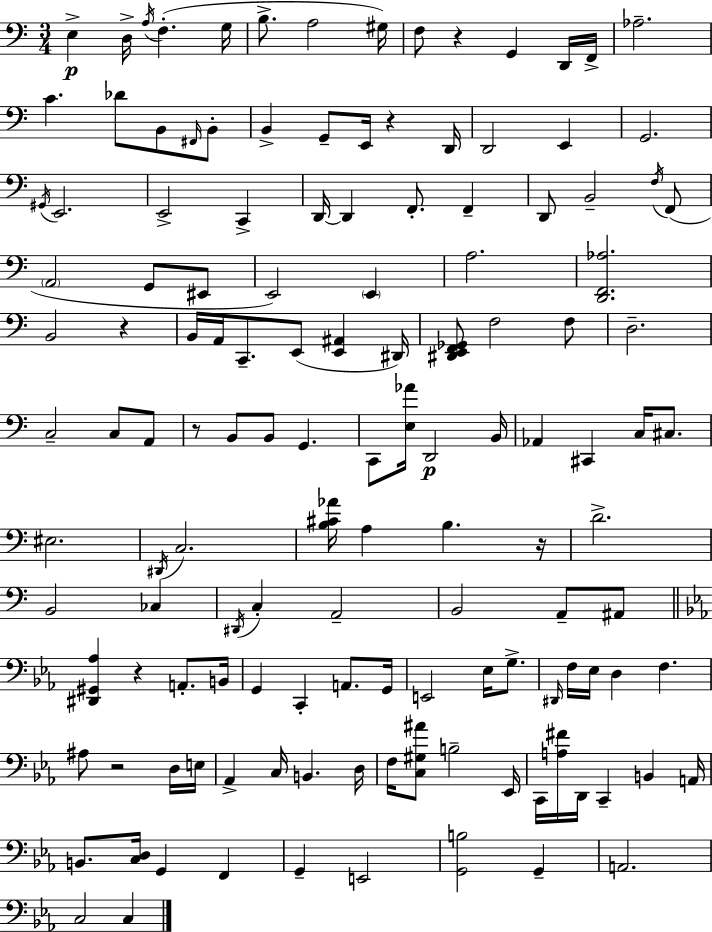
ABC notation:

X:1
T:
M:3/4
L:1/8
K:Am clef=bass
!p!!accent!E,2 !accent!D,/2 {/A,/2} (.F,3 G,/2 | !accent!B,3/2 A,4 ^G,/2) | F, z2 G,,2 D,,/2 !accent!F,,/2 | !tenuto!_A,6 |
C3 _D B,, {^F,,/2} .B,, | !accent!B,,2 !tenuto!G,, E,,/2 z2 D,,/2 | D,,4 E,,2 | G,,6 |
{/^G,,/2} E,,6 | !accent!E,,4 !accent!C,,2 | D,,/2- D,,2 .F,,3/2 !tenuto!F,,2 | D,, !tenuto!B,,4 {/F,/2} (F,, |
A,,4 G,, ^E,, | E,,4) E,,2 | A,6 | [D,,F,,_A,]6 |
B,,4 z2 | B,,/2 A,,/2 !tenuto!C,,3/2 (E,, [E,,^A,,]2 ^D,,/2) | [^D,,E,,F,,_G,,] F,4 F, | !tenuto!D,6 |
!tenuto!C,4 C, A,, | z B,, B,, G,,3 | C,, [E,_A]/2 !p!D,,4 B,,/2 | _A,,2 ^C,,2 =C,/2 ^C,3/2 |
^E,6 | {/^D,,/2} C,6 | [B,^C_A]/2 =A,2 B,3 z/2 | !accent!D6 |
B,,4 _C,2 | {/^D,,/2} .C,2 !tenuto!A,,4 | B,,4 !tenuto!A,, ^A,, ||
K:Eb clef=bass
[^D,,^G,,A,]2 z2 .=A,,3/2 =B,,/2 | G,,2 .C,,2 =A,,3/2 G,,/2 | =E,,4 _E,/2 !accent!G,3/2 | {^D,,/2} F,/2 E,/2 =D,2 F,3 |
^A, z4 D,/2 =E,/2 | !accent!A,,2 C,/2 =B,,3 D,/2 | F,/2 [C,^G,^A] !tenuto!=B,4 E,,/2 | C,,/2 [=A,^F]/2 D,,/2 !tenuto!C,,2 =B,,2 =A,,/2 |
=B,,3/2 [C,D,]/2 G,,2 F,,2 | !tenuto!G,,2 =E,,4 | [G,,=B,]4 !tenuto!G,,2 | =A,,6 |
C,4 C,2 |]